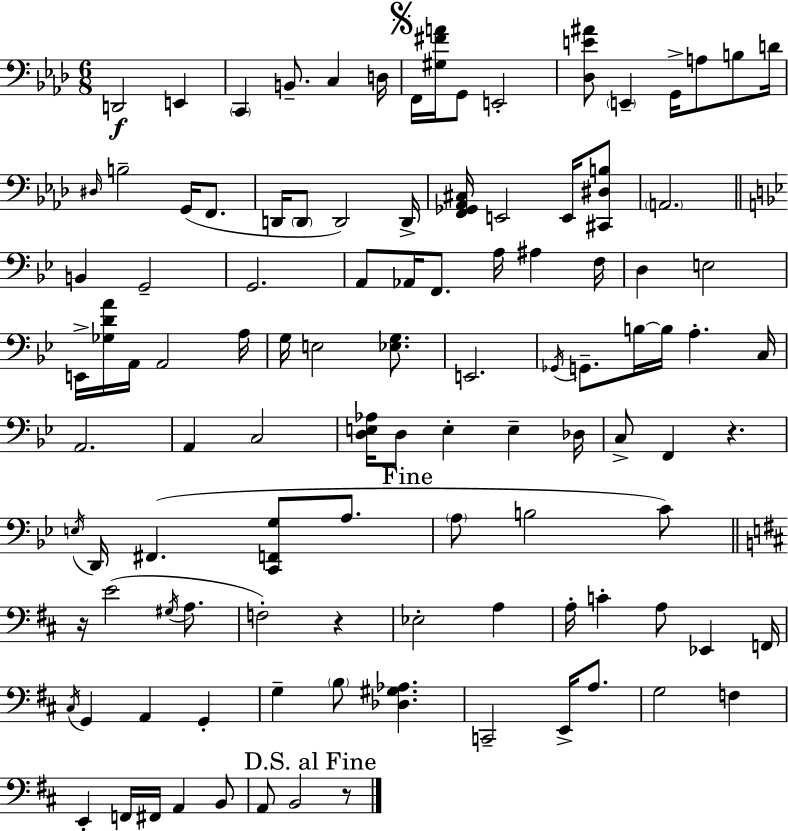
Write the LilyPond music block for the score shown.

{
  \clef bass
  \numericTimeSignature
  \time 6/8
  \key aes \major
  d,2\f e,4 | \parenthesize c,4 b,8.-- c4 d16 | \mark \markup { \musicglyph "scripts.segno" } f,16 <gis fis' a'>16 g,8 e,2-. | <des e' ais'>8 \parenthesize e,4-- g,16-> a8 b8 d'16 | \break \grace { dis16 } b2-- g,16( f,8. | d,16 \parenthesize d,8 d,2) d,16-> | <f, ges, aes, cis>16 e,2 e,16 <cis, dis b>8 | \parenthesize a,2. | \break \bar "||" \break \key bes \major b,4 g,2-- | g,2. | a,8 aes,16 f,8. a16 ais4 f16 | d4 e2 | \break e,16-> <ges d' a'>16 a,16 a,2 a16 | g16 e2 <ees g>8. | e,2. | \acciaccatura { ges,16 } g,8.-- b16~ b16 a4.-. c16 | \break a,2. | a,4 c2 | <d e aes>16 d8 e4-. e4-- des16 | c8-> f,4 r4. | \break \acciaccatura { e16 } d,16 fis,4.( <c, f, g>8 a8. | \once \override Score.RehearsalMark.break-visibility = #begin-of-line-invisible \once \override Score.RehearsalMark.self-alignment-X = #RIGHT \mark "Fine" \parenthesize a8 b2 c'8) | \bar "||" \break \key b \minor r16 e'2( \acciaccatura { gis16 } a8. | f2-.) r4 | ees2-. a4 | a16-. c'4-. a8 ees,4 f,16 | \break \acciaccatura { cis16 } g,4 a,4 g,4-. | g4-- \parenthesize b8 <des gis aes>4. | c,2-- e,16-> a8. | g2 f4 | \break e,4-. f,16 fis,16 a,4 b,8 | a,8 b,2 r8 | \once \override Score.RehearsalMark.break-visibility = #begin-of-line-invisible \once \override Score.RehearsalMark.self-alignment-X = #RIGHT \mark "D.S. al Fine" \bar "|."
}